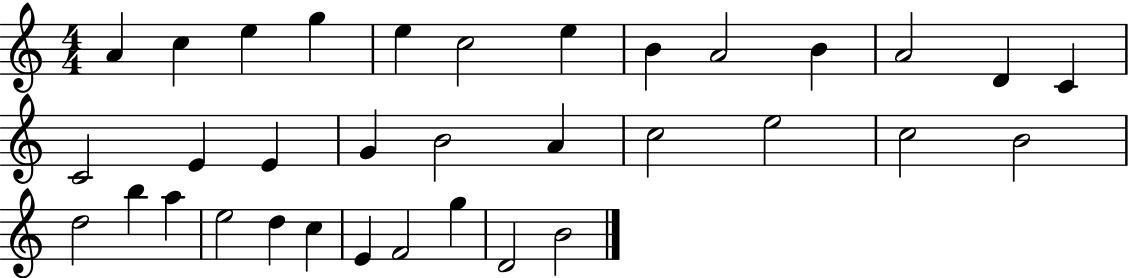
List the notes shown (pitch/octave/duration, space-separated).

A4/q C5/q E5/q G5/q E5/q C5/h E5/q B4/q A4/h B4/q A4/h D4/q C4/q C4/h E4/q E4/q G4/q B4/h A4/q C5/h E5/h C5/h B4/h D5/h B5/q A5/q E5/h D5/q C5/q E4/q F4/h G5/q D4/h B4/h